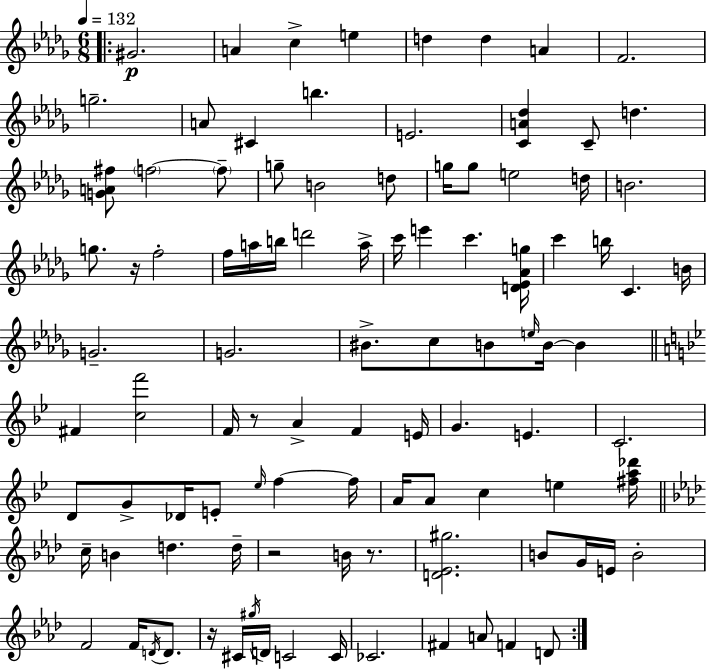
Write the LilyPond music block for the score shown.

{
  \clef treble
  \numericTimeSignature
  \time 6/8
  \key bes \minor
  \tempo 4 = 132
  \repeat volta 2 { \bar ".|:" gis'2.\p | a'4 c''4-> e''4 | d''4 d''4 a'4 | f'2. | \break g''2.-- | a'8 cis'4 b''4. | e'2. | <c' a' des''>4 c'8-- d''4. | \break <g' a' fis''>8 \parenthesize f''2~ \parenthesize f''8-- | g''8-- b'2 d''8 | g''16 g''8 e''2 d''16 | b'2. | \break g''8. r16 f''2-. | f''16 a''16 b''16 d'''2 a''16-> | c'''16 e'''4 c'''4. <d' ees' aes' g''>16 | c'''4 b''16 c'4. b'16 | \break g'2.-- | g'2. | bis'8.-> c''8 b'8 \grace { e''16 } b'16~ b'4 | \bar "||" \break \key bes \major fis'4 <c'' f'''>2 | f'16 r8 a'4-> f'4 e'16 | g'4. e'4. | c'2. | \break d'8 g'8-> des'16 e'8-. \grace { ees''16 } f''4~ f''16 | a'16 a'8 c''4 e''4 <fis'' a'' des'''>16 | \bar "||" \break \key aes \major c''16-- b'4 d''4. d''16-- | r2 b'16 r8. | <d' ees' gis''>2. | b'8 g'16 e'16 b'2-. | \break f'2 f'16 \acciaccatura { d'16 } d'8. | r16 cis'16 \acciaccatura { gis''16 } d'16 c'2 c'16 | ces'2. | fis'4 a'8 f'4 d'8 | \break }
}